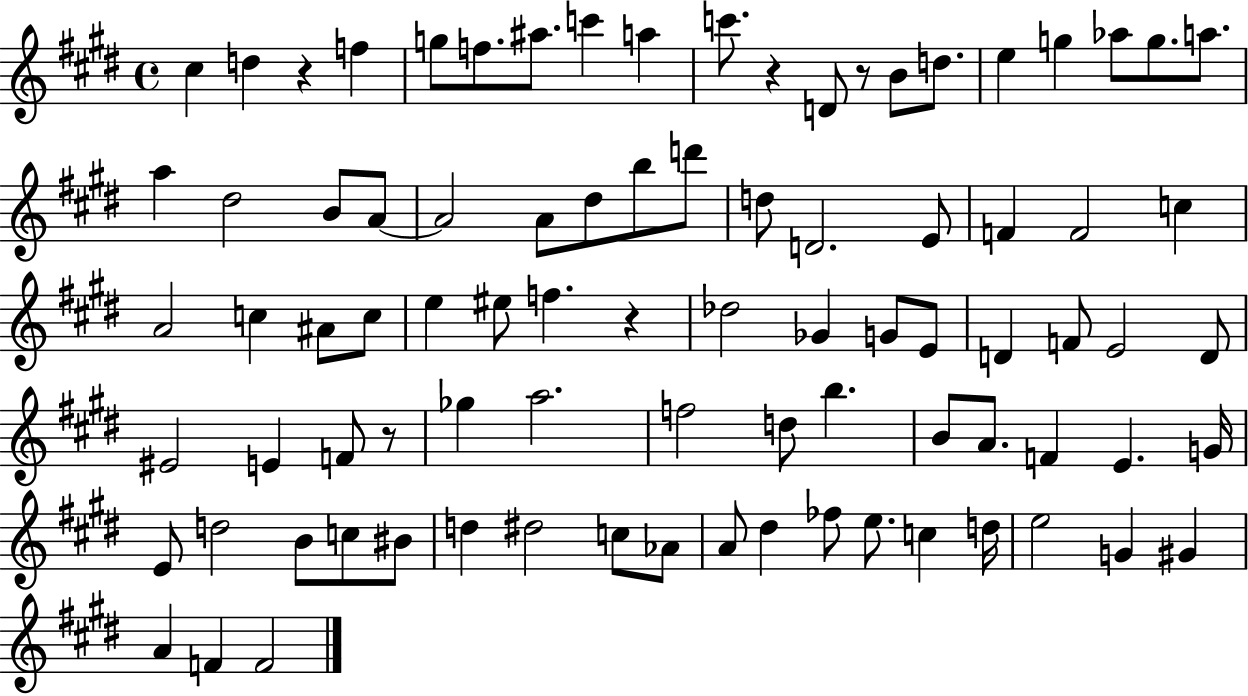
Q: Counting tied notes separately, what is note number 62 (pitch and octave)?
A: D5